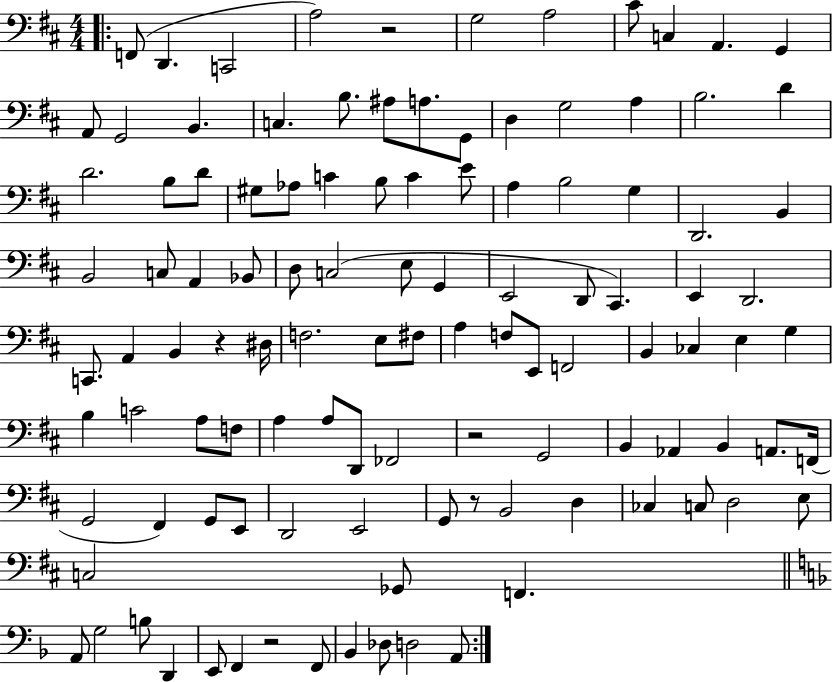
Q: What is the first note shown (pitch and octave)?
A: F2